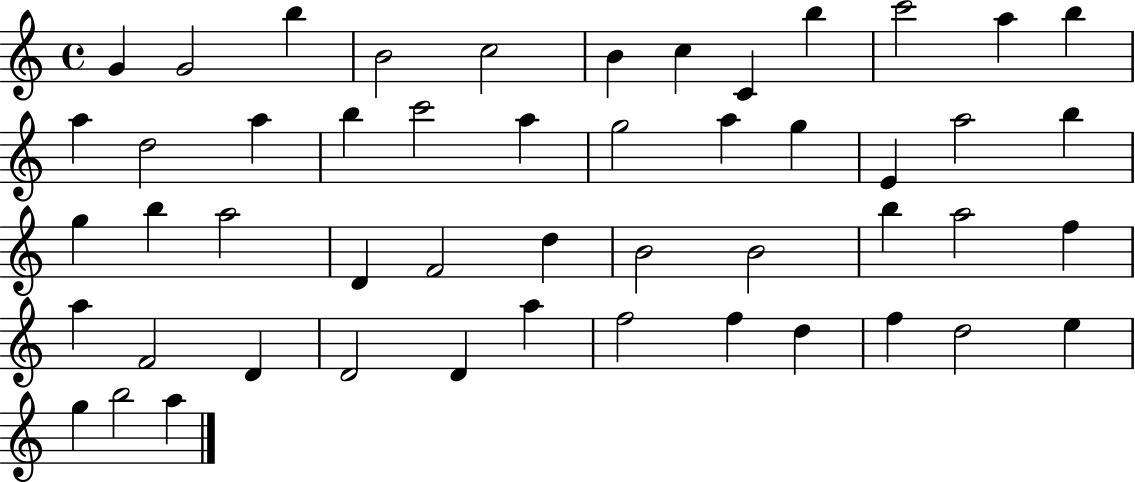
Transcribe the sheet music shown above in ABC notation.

X:1
T:
M:C
L:1/8
K:C
G2 G4 b2 | B4 c4 | B2 c2 C2 b2 | c'4 a2 b2 |
a2 d4 a2 | b2 c'4 a2 | g4 a2 g2 | E2 a4 b2 |
g2 b2 a4 | D2 F4 d2 | B4 B4 | b2 a4 f2 |
a2 F4 D2 | D4 D2 a2 | f4 f2 d2 | f2 d4 e2 |
g2 b4 a2 |]